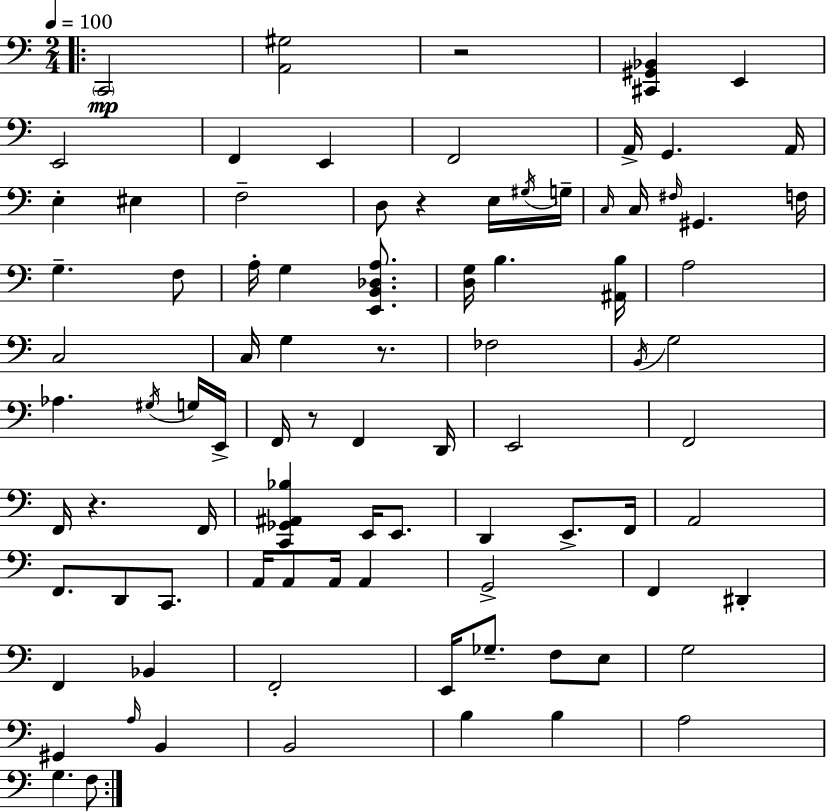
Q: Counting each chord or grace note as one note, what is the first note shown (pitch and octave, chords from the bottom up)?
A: C2